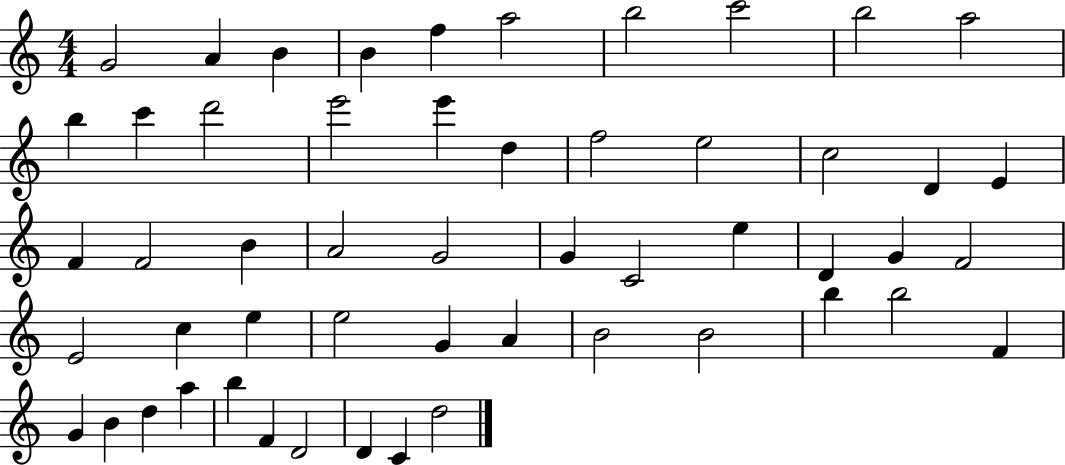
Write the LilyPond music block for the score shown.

{
  \clef treble
  \numericTimeSignature
  \time 4/4
  \key c \major
  g'2 a'4 b'4 | b'4 f''4 a''2 | b''2 c'''2 | b''2 a''2 | \break b''4 c'''4 d'''2 | e'''2 e'''4 d''4 | f''2 e''2 | c''2 d'4 e'4 | \break f'4 f'2 b'4 | a'2 g'2 | g'4 c'2 e''4 | d'4 g'4 f'2 | \break e'2 c''4 e''4 | e''2 g'4 a'4 | b'2 b'2 | b''4 b''2 f'4 | \break g'4 b'4 d''4 a''4 | b''4 f'4 d'2 | d'4 c'4 d''2 | \bar "|."
}